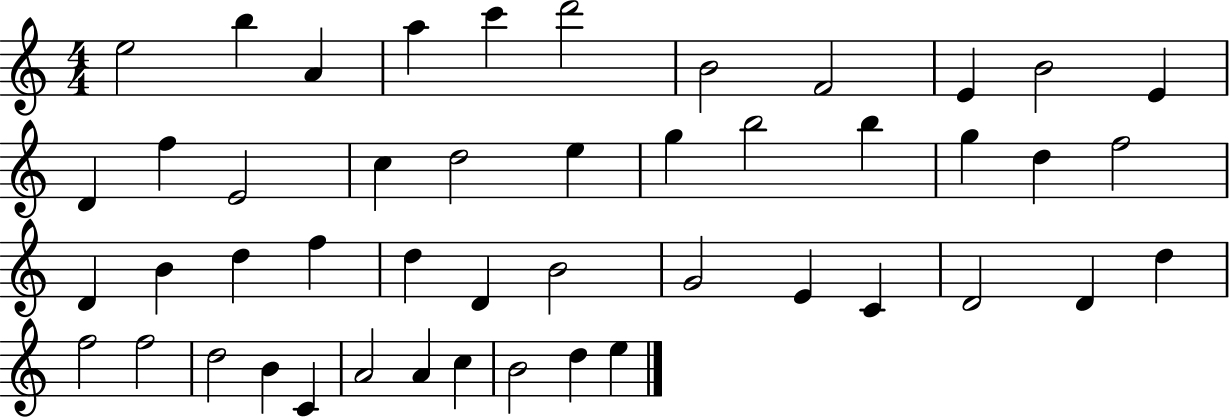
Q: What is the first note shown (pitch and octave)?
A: E5